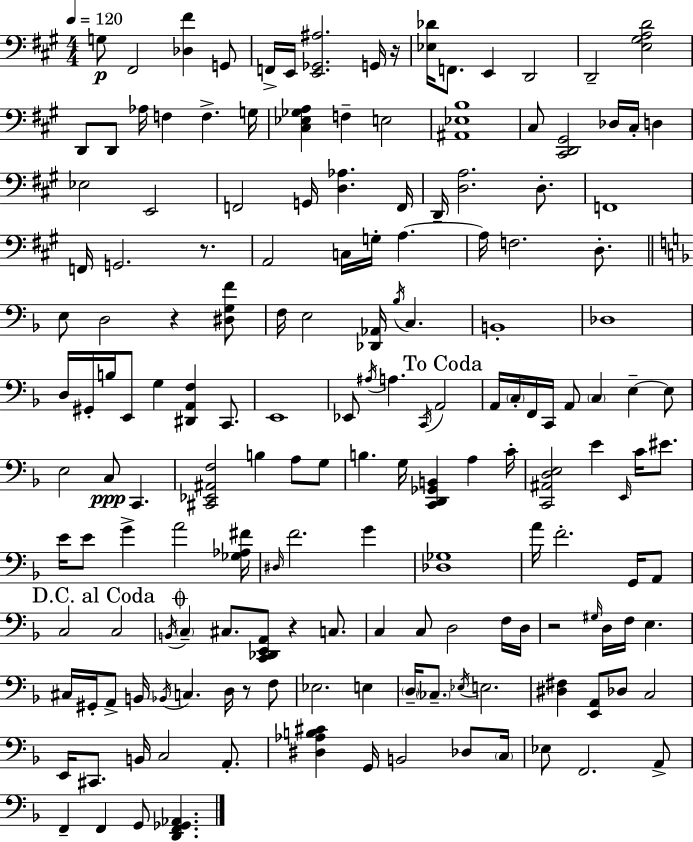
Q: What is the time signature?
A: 4/4